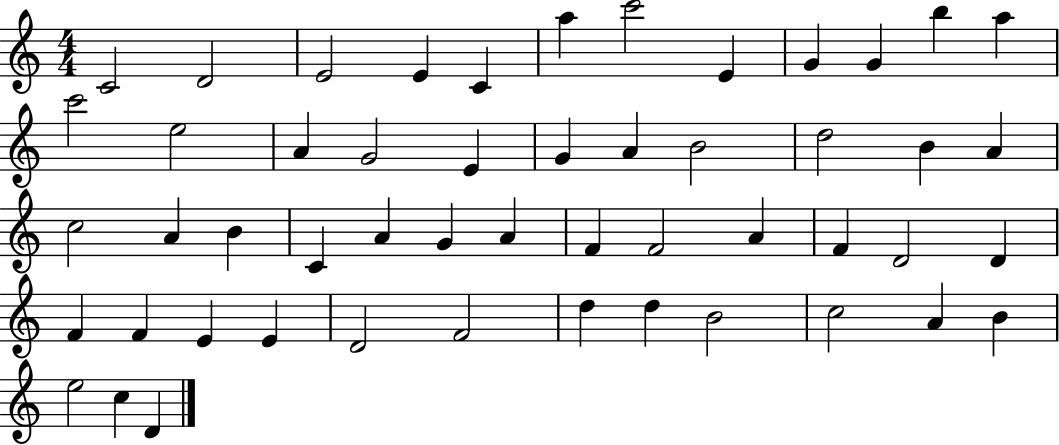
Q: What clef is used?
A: treble